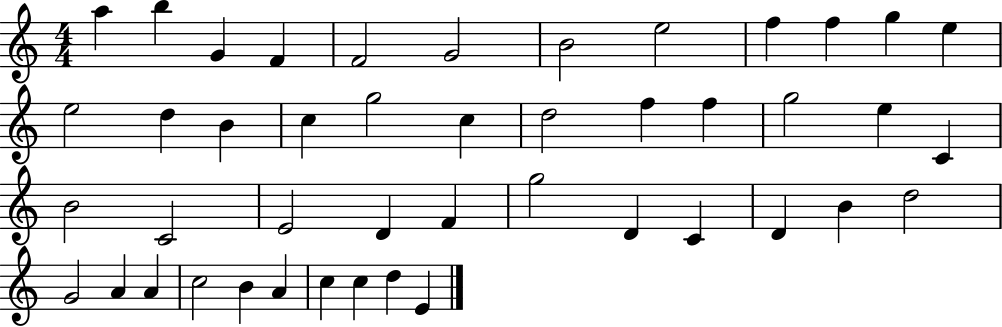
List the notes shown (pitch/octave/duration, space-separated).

A5/q B5/q G4/q F4/q F4/h G4/h B4/h E5/h F5/q F5/q G5/q E5/q E5/h D5/q B4/q C5/q G5/h C5/q D5/h F5/q F5/q G5/h E5/q C4/q B4/h C4/h E4/h D4/q F4/q G5/h D4/q C4/q D4/q B4/q D5/h G4/h A4/q A4/q C5/h B4/q A4/q C5/q C5/q D5/q E4/q